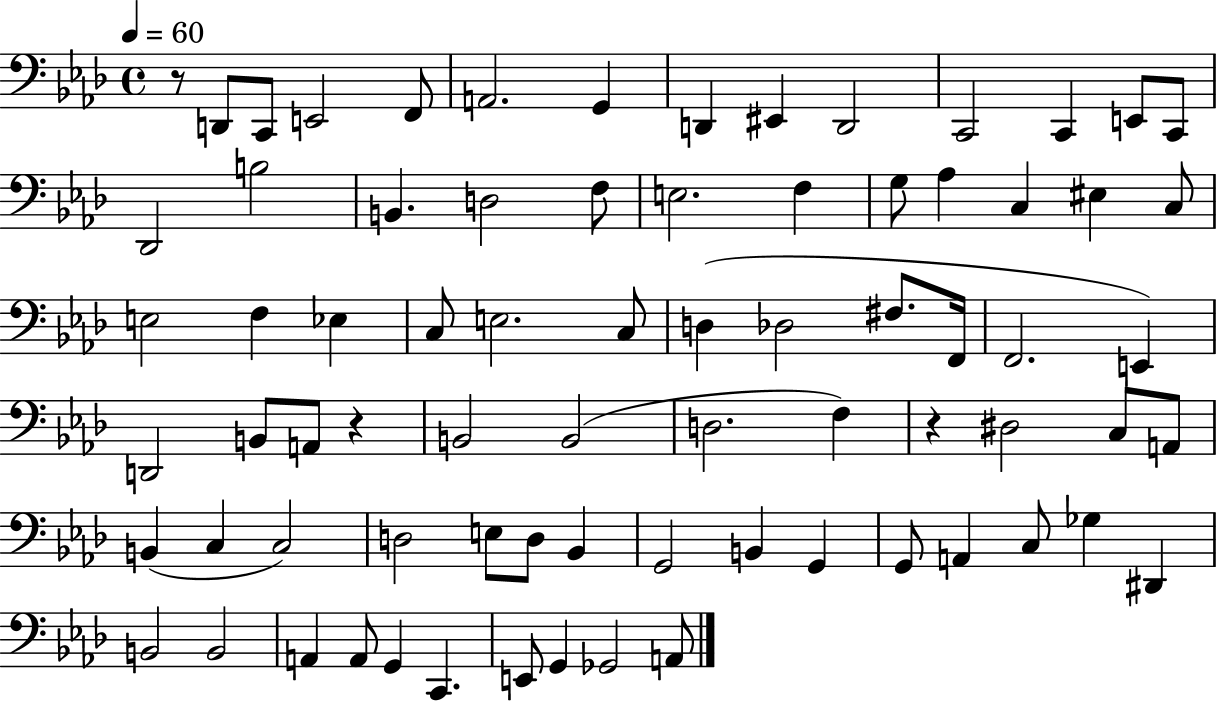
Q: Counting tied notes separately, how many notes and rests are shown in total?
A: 75